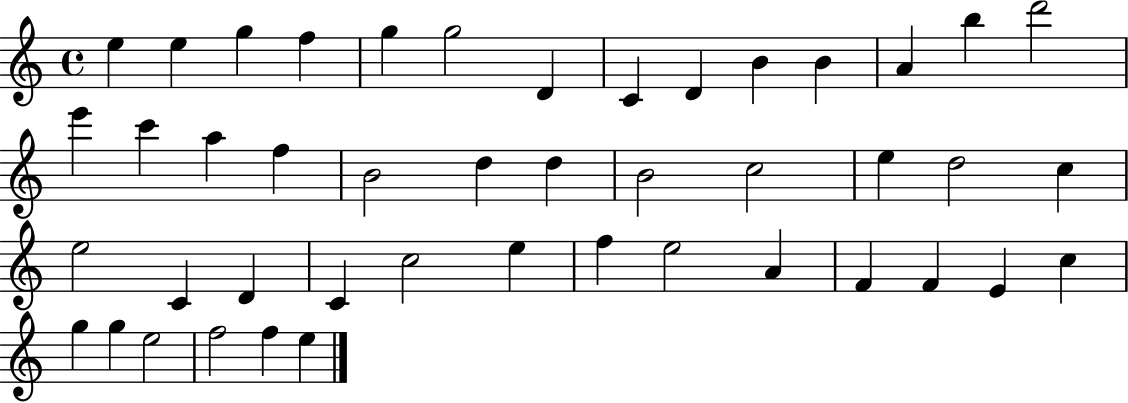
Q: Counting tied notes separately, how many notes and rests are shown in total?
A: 45